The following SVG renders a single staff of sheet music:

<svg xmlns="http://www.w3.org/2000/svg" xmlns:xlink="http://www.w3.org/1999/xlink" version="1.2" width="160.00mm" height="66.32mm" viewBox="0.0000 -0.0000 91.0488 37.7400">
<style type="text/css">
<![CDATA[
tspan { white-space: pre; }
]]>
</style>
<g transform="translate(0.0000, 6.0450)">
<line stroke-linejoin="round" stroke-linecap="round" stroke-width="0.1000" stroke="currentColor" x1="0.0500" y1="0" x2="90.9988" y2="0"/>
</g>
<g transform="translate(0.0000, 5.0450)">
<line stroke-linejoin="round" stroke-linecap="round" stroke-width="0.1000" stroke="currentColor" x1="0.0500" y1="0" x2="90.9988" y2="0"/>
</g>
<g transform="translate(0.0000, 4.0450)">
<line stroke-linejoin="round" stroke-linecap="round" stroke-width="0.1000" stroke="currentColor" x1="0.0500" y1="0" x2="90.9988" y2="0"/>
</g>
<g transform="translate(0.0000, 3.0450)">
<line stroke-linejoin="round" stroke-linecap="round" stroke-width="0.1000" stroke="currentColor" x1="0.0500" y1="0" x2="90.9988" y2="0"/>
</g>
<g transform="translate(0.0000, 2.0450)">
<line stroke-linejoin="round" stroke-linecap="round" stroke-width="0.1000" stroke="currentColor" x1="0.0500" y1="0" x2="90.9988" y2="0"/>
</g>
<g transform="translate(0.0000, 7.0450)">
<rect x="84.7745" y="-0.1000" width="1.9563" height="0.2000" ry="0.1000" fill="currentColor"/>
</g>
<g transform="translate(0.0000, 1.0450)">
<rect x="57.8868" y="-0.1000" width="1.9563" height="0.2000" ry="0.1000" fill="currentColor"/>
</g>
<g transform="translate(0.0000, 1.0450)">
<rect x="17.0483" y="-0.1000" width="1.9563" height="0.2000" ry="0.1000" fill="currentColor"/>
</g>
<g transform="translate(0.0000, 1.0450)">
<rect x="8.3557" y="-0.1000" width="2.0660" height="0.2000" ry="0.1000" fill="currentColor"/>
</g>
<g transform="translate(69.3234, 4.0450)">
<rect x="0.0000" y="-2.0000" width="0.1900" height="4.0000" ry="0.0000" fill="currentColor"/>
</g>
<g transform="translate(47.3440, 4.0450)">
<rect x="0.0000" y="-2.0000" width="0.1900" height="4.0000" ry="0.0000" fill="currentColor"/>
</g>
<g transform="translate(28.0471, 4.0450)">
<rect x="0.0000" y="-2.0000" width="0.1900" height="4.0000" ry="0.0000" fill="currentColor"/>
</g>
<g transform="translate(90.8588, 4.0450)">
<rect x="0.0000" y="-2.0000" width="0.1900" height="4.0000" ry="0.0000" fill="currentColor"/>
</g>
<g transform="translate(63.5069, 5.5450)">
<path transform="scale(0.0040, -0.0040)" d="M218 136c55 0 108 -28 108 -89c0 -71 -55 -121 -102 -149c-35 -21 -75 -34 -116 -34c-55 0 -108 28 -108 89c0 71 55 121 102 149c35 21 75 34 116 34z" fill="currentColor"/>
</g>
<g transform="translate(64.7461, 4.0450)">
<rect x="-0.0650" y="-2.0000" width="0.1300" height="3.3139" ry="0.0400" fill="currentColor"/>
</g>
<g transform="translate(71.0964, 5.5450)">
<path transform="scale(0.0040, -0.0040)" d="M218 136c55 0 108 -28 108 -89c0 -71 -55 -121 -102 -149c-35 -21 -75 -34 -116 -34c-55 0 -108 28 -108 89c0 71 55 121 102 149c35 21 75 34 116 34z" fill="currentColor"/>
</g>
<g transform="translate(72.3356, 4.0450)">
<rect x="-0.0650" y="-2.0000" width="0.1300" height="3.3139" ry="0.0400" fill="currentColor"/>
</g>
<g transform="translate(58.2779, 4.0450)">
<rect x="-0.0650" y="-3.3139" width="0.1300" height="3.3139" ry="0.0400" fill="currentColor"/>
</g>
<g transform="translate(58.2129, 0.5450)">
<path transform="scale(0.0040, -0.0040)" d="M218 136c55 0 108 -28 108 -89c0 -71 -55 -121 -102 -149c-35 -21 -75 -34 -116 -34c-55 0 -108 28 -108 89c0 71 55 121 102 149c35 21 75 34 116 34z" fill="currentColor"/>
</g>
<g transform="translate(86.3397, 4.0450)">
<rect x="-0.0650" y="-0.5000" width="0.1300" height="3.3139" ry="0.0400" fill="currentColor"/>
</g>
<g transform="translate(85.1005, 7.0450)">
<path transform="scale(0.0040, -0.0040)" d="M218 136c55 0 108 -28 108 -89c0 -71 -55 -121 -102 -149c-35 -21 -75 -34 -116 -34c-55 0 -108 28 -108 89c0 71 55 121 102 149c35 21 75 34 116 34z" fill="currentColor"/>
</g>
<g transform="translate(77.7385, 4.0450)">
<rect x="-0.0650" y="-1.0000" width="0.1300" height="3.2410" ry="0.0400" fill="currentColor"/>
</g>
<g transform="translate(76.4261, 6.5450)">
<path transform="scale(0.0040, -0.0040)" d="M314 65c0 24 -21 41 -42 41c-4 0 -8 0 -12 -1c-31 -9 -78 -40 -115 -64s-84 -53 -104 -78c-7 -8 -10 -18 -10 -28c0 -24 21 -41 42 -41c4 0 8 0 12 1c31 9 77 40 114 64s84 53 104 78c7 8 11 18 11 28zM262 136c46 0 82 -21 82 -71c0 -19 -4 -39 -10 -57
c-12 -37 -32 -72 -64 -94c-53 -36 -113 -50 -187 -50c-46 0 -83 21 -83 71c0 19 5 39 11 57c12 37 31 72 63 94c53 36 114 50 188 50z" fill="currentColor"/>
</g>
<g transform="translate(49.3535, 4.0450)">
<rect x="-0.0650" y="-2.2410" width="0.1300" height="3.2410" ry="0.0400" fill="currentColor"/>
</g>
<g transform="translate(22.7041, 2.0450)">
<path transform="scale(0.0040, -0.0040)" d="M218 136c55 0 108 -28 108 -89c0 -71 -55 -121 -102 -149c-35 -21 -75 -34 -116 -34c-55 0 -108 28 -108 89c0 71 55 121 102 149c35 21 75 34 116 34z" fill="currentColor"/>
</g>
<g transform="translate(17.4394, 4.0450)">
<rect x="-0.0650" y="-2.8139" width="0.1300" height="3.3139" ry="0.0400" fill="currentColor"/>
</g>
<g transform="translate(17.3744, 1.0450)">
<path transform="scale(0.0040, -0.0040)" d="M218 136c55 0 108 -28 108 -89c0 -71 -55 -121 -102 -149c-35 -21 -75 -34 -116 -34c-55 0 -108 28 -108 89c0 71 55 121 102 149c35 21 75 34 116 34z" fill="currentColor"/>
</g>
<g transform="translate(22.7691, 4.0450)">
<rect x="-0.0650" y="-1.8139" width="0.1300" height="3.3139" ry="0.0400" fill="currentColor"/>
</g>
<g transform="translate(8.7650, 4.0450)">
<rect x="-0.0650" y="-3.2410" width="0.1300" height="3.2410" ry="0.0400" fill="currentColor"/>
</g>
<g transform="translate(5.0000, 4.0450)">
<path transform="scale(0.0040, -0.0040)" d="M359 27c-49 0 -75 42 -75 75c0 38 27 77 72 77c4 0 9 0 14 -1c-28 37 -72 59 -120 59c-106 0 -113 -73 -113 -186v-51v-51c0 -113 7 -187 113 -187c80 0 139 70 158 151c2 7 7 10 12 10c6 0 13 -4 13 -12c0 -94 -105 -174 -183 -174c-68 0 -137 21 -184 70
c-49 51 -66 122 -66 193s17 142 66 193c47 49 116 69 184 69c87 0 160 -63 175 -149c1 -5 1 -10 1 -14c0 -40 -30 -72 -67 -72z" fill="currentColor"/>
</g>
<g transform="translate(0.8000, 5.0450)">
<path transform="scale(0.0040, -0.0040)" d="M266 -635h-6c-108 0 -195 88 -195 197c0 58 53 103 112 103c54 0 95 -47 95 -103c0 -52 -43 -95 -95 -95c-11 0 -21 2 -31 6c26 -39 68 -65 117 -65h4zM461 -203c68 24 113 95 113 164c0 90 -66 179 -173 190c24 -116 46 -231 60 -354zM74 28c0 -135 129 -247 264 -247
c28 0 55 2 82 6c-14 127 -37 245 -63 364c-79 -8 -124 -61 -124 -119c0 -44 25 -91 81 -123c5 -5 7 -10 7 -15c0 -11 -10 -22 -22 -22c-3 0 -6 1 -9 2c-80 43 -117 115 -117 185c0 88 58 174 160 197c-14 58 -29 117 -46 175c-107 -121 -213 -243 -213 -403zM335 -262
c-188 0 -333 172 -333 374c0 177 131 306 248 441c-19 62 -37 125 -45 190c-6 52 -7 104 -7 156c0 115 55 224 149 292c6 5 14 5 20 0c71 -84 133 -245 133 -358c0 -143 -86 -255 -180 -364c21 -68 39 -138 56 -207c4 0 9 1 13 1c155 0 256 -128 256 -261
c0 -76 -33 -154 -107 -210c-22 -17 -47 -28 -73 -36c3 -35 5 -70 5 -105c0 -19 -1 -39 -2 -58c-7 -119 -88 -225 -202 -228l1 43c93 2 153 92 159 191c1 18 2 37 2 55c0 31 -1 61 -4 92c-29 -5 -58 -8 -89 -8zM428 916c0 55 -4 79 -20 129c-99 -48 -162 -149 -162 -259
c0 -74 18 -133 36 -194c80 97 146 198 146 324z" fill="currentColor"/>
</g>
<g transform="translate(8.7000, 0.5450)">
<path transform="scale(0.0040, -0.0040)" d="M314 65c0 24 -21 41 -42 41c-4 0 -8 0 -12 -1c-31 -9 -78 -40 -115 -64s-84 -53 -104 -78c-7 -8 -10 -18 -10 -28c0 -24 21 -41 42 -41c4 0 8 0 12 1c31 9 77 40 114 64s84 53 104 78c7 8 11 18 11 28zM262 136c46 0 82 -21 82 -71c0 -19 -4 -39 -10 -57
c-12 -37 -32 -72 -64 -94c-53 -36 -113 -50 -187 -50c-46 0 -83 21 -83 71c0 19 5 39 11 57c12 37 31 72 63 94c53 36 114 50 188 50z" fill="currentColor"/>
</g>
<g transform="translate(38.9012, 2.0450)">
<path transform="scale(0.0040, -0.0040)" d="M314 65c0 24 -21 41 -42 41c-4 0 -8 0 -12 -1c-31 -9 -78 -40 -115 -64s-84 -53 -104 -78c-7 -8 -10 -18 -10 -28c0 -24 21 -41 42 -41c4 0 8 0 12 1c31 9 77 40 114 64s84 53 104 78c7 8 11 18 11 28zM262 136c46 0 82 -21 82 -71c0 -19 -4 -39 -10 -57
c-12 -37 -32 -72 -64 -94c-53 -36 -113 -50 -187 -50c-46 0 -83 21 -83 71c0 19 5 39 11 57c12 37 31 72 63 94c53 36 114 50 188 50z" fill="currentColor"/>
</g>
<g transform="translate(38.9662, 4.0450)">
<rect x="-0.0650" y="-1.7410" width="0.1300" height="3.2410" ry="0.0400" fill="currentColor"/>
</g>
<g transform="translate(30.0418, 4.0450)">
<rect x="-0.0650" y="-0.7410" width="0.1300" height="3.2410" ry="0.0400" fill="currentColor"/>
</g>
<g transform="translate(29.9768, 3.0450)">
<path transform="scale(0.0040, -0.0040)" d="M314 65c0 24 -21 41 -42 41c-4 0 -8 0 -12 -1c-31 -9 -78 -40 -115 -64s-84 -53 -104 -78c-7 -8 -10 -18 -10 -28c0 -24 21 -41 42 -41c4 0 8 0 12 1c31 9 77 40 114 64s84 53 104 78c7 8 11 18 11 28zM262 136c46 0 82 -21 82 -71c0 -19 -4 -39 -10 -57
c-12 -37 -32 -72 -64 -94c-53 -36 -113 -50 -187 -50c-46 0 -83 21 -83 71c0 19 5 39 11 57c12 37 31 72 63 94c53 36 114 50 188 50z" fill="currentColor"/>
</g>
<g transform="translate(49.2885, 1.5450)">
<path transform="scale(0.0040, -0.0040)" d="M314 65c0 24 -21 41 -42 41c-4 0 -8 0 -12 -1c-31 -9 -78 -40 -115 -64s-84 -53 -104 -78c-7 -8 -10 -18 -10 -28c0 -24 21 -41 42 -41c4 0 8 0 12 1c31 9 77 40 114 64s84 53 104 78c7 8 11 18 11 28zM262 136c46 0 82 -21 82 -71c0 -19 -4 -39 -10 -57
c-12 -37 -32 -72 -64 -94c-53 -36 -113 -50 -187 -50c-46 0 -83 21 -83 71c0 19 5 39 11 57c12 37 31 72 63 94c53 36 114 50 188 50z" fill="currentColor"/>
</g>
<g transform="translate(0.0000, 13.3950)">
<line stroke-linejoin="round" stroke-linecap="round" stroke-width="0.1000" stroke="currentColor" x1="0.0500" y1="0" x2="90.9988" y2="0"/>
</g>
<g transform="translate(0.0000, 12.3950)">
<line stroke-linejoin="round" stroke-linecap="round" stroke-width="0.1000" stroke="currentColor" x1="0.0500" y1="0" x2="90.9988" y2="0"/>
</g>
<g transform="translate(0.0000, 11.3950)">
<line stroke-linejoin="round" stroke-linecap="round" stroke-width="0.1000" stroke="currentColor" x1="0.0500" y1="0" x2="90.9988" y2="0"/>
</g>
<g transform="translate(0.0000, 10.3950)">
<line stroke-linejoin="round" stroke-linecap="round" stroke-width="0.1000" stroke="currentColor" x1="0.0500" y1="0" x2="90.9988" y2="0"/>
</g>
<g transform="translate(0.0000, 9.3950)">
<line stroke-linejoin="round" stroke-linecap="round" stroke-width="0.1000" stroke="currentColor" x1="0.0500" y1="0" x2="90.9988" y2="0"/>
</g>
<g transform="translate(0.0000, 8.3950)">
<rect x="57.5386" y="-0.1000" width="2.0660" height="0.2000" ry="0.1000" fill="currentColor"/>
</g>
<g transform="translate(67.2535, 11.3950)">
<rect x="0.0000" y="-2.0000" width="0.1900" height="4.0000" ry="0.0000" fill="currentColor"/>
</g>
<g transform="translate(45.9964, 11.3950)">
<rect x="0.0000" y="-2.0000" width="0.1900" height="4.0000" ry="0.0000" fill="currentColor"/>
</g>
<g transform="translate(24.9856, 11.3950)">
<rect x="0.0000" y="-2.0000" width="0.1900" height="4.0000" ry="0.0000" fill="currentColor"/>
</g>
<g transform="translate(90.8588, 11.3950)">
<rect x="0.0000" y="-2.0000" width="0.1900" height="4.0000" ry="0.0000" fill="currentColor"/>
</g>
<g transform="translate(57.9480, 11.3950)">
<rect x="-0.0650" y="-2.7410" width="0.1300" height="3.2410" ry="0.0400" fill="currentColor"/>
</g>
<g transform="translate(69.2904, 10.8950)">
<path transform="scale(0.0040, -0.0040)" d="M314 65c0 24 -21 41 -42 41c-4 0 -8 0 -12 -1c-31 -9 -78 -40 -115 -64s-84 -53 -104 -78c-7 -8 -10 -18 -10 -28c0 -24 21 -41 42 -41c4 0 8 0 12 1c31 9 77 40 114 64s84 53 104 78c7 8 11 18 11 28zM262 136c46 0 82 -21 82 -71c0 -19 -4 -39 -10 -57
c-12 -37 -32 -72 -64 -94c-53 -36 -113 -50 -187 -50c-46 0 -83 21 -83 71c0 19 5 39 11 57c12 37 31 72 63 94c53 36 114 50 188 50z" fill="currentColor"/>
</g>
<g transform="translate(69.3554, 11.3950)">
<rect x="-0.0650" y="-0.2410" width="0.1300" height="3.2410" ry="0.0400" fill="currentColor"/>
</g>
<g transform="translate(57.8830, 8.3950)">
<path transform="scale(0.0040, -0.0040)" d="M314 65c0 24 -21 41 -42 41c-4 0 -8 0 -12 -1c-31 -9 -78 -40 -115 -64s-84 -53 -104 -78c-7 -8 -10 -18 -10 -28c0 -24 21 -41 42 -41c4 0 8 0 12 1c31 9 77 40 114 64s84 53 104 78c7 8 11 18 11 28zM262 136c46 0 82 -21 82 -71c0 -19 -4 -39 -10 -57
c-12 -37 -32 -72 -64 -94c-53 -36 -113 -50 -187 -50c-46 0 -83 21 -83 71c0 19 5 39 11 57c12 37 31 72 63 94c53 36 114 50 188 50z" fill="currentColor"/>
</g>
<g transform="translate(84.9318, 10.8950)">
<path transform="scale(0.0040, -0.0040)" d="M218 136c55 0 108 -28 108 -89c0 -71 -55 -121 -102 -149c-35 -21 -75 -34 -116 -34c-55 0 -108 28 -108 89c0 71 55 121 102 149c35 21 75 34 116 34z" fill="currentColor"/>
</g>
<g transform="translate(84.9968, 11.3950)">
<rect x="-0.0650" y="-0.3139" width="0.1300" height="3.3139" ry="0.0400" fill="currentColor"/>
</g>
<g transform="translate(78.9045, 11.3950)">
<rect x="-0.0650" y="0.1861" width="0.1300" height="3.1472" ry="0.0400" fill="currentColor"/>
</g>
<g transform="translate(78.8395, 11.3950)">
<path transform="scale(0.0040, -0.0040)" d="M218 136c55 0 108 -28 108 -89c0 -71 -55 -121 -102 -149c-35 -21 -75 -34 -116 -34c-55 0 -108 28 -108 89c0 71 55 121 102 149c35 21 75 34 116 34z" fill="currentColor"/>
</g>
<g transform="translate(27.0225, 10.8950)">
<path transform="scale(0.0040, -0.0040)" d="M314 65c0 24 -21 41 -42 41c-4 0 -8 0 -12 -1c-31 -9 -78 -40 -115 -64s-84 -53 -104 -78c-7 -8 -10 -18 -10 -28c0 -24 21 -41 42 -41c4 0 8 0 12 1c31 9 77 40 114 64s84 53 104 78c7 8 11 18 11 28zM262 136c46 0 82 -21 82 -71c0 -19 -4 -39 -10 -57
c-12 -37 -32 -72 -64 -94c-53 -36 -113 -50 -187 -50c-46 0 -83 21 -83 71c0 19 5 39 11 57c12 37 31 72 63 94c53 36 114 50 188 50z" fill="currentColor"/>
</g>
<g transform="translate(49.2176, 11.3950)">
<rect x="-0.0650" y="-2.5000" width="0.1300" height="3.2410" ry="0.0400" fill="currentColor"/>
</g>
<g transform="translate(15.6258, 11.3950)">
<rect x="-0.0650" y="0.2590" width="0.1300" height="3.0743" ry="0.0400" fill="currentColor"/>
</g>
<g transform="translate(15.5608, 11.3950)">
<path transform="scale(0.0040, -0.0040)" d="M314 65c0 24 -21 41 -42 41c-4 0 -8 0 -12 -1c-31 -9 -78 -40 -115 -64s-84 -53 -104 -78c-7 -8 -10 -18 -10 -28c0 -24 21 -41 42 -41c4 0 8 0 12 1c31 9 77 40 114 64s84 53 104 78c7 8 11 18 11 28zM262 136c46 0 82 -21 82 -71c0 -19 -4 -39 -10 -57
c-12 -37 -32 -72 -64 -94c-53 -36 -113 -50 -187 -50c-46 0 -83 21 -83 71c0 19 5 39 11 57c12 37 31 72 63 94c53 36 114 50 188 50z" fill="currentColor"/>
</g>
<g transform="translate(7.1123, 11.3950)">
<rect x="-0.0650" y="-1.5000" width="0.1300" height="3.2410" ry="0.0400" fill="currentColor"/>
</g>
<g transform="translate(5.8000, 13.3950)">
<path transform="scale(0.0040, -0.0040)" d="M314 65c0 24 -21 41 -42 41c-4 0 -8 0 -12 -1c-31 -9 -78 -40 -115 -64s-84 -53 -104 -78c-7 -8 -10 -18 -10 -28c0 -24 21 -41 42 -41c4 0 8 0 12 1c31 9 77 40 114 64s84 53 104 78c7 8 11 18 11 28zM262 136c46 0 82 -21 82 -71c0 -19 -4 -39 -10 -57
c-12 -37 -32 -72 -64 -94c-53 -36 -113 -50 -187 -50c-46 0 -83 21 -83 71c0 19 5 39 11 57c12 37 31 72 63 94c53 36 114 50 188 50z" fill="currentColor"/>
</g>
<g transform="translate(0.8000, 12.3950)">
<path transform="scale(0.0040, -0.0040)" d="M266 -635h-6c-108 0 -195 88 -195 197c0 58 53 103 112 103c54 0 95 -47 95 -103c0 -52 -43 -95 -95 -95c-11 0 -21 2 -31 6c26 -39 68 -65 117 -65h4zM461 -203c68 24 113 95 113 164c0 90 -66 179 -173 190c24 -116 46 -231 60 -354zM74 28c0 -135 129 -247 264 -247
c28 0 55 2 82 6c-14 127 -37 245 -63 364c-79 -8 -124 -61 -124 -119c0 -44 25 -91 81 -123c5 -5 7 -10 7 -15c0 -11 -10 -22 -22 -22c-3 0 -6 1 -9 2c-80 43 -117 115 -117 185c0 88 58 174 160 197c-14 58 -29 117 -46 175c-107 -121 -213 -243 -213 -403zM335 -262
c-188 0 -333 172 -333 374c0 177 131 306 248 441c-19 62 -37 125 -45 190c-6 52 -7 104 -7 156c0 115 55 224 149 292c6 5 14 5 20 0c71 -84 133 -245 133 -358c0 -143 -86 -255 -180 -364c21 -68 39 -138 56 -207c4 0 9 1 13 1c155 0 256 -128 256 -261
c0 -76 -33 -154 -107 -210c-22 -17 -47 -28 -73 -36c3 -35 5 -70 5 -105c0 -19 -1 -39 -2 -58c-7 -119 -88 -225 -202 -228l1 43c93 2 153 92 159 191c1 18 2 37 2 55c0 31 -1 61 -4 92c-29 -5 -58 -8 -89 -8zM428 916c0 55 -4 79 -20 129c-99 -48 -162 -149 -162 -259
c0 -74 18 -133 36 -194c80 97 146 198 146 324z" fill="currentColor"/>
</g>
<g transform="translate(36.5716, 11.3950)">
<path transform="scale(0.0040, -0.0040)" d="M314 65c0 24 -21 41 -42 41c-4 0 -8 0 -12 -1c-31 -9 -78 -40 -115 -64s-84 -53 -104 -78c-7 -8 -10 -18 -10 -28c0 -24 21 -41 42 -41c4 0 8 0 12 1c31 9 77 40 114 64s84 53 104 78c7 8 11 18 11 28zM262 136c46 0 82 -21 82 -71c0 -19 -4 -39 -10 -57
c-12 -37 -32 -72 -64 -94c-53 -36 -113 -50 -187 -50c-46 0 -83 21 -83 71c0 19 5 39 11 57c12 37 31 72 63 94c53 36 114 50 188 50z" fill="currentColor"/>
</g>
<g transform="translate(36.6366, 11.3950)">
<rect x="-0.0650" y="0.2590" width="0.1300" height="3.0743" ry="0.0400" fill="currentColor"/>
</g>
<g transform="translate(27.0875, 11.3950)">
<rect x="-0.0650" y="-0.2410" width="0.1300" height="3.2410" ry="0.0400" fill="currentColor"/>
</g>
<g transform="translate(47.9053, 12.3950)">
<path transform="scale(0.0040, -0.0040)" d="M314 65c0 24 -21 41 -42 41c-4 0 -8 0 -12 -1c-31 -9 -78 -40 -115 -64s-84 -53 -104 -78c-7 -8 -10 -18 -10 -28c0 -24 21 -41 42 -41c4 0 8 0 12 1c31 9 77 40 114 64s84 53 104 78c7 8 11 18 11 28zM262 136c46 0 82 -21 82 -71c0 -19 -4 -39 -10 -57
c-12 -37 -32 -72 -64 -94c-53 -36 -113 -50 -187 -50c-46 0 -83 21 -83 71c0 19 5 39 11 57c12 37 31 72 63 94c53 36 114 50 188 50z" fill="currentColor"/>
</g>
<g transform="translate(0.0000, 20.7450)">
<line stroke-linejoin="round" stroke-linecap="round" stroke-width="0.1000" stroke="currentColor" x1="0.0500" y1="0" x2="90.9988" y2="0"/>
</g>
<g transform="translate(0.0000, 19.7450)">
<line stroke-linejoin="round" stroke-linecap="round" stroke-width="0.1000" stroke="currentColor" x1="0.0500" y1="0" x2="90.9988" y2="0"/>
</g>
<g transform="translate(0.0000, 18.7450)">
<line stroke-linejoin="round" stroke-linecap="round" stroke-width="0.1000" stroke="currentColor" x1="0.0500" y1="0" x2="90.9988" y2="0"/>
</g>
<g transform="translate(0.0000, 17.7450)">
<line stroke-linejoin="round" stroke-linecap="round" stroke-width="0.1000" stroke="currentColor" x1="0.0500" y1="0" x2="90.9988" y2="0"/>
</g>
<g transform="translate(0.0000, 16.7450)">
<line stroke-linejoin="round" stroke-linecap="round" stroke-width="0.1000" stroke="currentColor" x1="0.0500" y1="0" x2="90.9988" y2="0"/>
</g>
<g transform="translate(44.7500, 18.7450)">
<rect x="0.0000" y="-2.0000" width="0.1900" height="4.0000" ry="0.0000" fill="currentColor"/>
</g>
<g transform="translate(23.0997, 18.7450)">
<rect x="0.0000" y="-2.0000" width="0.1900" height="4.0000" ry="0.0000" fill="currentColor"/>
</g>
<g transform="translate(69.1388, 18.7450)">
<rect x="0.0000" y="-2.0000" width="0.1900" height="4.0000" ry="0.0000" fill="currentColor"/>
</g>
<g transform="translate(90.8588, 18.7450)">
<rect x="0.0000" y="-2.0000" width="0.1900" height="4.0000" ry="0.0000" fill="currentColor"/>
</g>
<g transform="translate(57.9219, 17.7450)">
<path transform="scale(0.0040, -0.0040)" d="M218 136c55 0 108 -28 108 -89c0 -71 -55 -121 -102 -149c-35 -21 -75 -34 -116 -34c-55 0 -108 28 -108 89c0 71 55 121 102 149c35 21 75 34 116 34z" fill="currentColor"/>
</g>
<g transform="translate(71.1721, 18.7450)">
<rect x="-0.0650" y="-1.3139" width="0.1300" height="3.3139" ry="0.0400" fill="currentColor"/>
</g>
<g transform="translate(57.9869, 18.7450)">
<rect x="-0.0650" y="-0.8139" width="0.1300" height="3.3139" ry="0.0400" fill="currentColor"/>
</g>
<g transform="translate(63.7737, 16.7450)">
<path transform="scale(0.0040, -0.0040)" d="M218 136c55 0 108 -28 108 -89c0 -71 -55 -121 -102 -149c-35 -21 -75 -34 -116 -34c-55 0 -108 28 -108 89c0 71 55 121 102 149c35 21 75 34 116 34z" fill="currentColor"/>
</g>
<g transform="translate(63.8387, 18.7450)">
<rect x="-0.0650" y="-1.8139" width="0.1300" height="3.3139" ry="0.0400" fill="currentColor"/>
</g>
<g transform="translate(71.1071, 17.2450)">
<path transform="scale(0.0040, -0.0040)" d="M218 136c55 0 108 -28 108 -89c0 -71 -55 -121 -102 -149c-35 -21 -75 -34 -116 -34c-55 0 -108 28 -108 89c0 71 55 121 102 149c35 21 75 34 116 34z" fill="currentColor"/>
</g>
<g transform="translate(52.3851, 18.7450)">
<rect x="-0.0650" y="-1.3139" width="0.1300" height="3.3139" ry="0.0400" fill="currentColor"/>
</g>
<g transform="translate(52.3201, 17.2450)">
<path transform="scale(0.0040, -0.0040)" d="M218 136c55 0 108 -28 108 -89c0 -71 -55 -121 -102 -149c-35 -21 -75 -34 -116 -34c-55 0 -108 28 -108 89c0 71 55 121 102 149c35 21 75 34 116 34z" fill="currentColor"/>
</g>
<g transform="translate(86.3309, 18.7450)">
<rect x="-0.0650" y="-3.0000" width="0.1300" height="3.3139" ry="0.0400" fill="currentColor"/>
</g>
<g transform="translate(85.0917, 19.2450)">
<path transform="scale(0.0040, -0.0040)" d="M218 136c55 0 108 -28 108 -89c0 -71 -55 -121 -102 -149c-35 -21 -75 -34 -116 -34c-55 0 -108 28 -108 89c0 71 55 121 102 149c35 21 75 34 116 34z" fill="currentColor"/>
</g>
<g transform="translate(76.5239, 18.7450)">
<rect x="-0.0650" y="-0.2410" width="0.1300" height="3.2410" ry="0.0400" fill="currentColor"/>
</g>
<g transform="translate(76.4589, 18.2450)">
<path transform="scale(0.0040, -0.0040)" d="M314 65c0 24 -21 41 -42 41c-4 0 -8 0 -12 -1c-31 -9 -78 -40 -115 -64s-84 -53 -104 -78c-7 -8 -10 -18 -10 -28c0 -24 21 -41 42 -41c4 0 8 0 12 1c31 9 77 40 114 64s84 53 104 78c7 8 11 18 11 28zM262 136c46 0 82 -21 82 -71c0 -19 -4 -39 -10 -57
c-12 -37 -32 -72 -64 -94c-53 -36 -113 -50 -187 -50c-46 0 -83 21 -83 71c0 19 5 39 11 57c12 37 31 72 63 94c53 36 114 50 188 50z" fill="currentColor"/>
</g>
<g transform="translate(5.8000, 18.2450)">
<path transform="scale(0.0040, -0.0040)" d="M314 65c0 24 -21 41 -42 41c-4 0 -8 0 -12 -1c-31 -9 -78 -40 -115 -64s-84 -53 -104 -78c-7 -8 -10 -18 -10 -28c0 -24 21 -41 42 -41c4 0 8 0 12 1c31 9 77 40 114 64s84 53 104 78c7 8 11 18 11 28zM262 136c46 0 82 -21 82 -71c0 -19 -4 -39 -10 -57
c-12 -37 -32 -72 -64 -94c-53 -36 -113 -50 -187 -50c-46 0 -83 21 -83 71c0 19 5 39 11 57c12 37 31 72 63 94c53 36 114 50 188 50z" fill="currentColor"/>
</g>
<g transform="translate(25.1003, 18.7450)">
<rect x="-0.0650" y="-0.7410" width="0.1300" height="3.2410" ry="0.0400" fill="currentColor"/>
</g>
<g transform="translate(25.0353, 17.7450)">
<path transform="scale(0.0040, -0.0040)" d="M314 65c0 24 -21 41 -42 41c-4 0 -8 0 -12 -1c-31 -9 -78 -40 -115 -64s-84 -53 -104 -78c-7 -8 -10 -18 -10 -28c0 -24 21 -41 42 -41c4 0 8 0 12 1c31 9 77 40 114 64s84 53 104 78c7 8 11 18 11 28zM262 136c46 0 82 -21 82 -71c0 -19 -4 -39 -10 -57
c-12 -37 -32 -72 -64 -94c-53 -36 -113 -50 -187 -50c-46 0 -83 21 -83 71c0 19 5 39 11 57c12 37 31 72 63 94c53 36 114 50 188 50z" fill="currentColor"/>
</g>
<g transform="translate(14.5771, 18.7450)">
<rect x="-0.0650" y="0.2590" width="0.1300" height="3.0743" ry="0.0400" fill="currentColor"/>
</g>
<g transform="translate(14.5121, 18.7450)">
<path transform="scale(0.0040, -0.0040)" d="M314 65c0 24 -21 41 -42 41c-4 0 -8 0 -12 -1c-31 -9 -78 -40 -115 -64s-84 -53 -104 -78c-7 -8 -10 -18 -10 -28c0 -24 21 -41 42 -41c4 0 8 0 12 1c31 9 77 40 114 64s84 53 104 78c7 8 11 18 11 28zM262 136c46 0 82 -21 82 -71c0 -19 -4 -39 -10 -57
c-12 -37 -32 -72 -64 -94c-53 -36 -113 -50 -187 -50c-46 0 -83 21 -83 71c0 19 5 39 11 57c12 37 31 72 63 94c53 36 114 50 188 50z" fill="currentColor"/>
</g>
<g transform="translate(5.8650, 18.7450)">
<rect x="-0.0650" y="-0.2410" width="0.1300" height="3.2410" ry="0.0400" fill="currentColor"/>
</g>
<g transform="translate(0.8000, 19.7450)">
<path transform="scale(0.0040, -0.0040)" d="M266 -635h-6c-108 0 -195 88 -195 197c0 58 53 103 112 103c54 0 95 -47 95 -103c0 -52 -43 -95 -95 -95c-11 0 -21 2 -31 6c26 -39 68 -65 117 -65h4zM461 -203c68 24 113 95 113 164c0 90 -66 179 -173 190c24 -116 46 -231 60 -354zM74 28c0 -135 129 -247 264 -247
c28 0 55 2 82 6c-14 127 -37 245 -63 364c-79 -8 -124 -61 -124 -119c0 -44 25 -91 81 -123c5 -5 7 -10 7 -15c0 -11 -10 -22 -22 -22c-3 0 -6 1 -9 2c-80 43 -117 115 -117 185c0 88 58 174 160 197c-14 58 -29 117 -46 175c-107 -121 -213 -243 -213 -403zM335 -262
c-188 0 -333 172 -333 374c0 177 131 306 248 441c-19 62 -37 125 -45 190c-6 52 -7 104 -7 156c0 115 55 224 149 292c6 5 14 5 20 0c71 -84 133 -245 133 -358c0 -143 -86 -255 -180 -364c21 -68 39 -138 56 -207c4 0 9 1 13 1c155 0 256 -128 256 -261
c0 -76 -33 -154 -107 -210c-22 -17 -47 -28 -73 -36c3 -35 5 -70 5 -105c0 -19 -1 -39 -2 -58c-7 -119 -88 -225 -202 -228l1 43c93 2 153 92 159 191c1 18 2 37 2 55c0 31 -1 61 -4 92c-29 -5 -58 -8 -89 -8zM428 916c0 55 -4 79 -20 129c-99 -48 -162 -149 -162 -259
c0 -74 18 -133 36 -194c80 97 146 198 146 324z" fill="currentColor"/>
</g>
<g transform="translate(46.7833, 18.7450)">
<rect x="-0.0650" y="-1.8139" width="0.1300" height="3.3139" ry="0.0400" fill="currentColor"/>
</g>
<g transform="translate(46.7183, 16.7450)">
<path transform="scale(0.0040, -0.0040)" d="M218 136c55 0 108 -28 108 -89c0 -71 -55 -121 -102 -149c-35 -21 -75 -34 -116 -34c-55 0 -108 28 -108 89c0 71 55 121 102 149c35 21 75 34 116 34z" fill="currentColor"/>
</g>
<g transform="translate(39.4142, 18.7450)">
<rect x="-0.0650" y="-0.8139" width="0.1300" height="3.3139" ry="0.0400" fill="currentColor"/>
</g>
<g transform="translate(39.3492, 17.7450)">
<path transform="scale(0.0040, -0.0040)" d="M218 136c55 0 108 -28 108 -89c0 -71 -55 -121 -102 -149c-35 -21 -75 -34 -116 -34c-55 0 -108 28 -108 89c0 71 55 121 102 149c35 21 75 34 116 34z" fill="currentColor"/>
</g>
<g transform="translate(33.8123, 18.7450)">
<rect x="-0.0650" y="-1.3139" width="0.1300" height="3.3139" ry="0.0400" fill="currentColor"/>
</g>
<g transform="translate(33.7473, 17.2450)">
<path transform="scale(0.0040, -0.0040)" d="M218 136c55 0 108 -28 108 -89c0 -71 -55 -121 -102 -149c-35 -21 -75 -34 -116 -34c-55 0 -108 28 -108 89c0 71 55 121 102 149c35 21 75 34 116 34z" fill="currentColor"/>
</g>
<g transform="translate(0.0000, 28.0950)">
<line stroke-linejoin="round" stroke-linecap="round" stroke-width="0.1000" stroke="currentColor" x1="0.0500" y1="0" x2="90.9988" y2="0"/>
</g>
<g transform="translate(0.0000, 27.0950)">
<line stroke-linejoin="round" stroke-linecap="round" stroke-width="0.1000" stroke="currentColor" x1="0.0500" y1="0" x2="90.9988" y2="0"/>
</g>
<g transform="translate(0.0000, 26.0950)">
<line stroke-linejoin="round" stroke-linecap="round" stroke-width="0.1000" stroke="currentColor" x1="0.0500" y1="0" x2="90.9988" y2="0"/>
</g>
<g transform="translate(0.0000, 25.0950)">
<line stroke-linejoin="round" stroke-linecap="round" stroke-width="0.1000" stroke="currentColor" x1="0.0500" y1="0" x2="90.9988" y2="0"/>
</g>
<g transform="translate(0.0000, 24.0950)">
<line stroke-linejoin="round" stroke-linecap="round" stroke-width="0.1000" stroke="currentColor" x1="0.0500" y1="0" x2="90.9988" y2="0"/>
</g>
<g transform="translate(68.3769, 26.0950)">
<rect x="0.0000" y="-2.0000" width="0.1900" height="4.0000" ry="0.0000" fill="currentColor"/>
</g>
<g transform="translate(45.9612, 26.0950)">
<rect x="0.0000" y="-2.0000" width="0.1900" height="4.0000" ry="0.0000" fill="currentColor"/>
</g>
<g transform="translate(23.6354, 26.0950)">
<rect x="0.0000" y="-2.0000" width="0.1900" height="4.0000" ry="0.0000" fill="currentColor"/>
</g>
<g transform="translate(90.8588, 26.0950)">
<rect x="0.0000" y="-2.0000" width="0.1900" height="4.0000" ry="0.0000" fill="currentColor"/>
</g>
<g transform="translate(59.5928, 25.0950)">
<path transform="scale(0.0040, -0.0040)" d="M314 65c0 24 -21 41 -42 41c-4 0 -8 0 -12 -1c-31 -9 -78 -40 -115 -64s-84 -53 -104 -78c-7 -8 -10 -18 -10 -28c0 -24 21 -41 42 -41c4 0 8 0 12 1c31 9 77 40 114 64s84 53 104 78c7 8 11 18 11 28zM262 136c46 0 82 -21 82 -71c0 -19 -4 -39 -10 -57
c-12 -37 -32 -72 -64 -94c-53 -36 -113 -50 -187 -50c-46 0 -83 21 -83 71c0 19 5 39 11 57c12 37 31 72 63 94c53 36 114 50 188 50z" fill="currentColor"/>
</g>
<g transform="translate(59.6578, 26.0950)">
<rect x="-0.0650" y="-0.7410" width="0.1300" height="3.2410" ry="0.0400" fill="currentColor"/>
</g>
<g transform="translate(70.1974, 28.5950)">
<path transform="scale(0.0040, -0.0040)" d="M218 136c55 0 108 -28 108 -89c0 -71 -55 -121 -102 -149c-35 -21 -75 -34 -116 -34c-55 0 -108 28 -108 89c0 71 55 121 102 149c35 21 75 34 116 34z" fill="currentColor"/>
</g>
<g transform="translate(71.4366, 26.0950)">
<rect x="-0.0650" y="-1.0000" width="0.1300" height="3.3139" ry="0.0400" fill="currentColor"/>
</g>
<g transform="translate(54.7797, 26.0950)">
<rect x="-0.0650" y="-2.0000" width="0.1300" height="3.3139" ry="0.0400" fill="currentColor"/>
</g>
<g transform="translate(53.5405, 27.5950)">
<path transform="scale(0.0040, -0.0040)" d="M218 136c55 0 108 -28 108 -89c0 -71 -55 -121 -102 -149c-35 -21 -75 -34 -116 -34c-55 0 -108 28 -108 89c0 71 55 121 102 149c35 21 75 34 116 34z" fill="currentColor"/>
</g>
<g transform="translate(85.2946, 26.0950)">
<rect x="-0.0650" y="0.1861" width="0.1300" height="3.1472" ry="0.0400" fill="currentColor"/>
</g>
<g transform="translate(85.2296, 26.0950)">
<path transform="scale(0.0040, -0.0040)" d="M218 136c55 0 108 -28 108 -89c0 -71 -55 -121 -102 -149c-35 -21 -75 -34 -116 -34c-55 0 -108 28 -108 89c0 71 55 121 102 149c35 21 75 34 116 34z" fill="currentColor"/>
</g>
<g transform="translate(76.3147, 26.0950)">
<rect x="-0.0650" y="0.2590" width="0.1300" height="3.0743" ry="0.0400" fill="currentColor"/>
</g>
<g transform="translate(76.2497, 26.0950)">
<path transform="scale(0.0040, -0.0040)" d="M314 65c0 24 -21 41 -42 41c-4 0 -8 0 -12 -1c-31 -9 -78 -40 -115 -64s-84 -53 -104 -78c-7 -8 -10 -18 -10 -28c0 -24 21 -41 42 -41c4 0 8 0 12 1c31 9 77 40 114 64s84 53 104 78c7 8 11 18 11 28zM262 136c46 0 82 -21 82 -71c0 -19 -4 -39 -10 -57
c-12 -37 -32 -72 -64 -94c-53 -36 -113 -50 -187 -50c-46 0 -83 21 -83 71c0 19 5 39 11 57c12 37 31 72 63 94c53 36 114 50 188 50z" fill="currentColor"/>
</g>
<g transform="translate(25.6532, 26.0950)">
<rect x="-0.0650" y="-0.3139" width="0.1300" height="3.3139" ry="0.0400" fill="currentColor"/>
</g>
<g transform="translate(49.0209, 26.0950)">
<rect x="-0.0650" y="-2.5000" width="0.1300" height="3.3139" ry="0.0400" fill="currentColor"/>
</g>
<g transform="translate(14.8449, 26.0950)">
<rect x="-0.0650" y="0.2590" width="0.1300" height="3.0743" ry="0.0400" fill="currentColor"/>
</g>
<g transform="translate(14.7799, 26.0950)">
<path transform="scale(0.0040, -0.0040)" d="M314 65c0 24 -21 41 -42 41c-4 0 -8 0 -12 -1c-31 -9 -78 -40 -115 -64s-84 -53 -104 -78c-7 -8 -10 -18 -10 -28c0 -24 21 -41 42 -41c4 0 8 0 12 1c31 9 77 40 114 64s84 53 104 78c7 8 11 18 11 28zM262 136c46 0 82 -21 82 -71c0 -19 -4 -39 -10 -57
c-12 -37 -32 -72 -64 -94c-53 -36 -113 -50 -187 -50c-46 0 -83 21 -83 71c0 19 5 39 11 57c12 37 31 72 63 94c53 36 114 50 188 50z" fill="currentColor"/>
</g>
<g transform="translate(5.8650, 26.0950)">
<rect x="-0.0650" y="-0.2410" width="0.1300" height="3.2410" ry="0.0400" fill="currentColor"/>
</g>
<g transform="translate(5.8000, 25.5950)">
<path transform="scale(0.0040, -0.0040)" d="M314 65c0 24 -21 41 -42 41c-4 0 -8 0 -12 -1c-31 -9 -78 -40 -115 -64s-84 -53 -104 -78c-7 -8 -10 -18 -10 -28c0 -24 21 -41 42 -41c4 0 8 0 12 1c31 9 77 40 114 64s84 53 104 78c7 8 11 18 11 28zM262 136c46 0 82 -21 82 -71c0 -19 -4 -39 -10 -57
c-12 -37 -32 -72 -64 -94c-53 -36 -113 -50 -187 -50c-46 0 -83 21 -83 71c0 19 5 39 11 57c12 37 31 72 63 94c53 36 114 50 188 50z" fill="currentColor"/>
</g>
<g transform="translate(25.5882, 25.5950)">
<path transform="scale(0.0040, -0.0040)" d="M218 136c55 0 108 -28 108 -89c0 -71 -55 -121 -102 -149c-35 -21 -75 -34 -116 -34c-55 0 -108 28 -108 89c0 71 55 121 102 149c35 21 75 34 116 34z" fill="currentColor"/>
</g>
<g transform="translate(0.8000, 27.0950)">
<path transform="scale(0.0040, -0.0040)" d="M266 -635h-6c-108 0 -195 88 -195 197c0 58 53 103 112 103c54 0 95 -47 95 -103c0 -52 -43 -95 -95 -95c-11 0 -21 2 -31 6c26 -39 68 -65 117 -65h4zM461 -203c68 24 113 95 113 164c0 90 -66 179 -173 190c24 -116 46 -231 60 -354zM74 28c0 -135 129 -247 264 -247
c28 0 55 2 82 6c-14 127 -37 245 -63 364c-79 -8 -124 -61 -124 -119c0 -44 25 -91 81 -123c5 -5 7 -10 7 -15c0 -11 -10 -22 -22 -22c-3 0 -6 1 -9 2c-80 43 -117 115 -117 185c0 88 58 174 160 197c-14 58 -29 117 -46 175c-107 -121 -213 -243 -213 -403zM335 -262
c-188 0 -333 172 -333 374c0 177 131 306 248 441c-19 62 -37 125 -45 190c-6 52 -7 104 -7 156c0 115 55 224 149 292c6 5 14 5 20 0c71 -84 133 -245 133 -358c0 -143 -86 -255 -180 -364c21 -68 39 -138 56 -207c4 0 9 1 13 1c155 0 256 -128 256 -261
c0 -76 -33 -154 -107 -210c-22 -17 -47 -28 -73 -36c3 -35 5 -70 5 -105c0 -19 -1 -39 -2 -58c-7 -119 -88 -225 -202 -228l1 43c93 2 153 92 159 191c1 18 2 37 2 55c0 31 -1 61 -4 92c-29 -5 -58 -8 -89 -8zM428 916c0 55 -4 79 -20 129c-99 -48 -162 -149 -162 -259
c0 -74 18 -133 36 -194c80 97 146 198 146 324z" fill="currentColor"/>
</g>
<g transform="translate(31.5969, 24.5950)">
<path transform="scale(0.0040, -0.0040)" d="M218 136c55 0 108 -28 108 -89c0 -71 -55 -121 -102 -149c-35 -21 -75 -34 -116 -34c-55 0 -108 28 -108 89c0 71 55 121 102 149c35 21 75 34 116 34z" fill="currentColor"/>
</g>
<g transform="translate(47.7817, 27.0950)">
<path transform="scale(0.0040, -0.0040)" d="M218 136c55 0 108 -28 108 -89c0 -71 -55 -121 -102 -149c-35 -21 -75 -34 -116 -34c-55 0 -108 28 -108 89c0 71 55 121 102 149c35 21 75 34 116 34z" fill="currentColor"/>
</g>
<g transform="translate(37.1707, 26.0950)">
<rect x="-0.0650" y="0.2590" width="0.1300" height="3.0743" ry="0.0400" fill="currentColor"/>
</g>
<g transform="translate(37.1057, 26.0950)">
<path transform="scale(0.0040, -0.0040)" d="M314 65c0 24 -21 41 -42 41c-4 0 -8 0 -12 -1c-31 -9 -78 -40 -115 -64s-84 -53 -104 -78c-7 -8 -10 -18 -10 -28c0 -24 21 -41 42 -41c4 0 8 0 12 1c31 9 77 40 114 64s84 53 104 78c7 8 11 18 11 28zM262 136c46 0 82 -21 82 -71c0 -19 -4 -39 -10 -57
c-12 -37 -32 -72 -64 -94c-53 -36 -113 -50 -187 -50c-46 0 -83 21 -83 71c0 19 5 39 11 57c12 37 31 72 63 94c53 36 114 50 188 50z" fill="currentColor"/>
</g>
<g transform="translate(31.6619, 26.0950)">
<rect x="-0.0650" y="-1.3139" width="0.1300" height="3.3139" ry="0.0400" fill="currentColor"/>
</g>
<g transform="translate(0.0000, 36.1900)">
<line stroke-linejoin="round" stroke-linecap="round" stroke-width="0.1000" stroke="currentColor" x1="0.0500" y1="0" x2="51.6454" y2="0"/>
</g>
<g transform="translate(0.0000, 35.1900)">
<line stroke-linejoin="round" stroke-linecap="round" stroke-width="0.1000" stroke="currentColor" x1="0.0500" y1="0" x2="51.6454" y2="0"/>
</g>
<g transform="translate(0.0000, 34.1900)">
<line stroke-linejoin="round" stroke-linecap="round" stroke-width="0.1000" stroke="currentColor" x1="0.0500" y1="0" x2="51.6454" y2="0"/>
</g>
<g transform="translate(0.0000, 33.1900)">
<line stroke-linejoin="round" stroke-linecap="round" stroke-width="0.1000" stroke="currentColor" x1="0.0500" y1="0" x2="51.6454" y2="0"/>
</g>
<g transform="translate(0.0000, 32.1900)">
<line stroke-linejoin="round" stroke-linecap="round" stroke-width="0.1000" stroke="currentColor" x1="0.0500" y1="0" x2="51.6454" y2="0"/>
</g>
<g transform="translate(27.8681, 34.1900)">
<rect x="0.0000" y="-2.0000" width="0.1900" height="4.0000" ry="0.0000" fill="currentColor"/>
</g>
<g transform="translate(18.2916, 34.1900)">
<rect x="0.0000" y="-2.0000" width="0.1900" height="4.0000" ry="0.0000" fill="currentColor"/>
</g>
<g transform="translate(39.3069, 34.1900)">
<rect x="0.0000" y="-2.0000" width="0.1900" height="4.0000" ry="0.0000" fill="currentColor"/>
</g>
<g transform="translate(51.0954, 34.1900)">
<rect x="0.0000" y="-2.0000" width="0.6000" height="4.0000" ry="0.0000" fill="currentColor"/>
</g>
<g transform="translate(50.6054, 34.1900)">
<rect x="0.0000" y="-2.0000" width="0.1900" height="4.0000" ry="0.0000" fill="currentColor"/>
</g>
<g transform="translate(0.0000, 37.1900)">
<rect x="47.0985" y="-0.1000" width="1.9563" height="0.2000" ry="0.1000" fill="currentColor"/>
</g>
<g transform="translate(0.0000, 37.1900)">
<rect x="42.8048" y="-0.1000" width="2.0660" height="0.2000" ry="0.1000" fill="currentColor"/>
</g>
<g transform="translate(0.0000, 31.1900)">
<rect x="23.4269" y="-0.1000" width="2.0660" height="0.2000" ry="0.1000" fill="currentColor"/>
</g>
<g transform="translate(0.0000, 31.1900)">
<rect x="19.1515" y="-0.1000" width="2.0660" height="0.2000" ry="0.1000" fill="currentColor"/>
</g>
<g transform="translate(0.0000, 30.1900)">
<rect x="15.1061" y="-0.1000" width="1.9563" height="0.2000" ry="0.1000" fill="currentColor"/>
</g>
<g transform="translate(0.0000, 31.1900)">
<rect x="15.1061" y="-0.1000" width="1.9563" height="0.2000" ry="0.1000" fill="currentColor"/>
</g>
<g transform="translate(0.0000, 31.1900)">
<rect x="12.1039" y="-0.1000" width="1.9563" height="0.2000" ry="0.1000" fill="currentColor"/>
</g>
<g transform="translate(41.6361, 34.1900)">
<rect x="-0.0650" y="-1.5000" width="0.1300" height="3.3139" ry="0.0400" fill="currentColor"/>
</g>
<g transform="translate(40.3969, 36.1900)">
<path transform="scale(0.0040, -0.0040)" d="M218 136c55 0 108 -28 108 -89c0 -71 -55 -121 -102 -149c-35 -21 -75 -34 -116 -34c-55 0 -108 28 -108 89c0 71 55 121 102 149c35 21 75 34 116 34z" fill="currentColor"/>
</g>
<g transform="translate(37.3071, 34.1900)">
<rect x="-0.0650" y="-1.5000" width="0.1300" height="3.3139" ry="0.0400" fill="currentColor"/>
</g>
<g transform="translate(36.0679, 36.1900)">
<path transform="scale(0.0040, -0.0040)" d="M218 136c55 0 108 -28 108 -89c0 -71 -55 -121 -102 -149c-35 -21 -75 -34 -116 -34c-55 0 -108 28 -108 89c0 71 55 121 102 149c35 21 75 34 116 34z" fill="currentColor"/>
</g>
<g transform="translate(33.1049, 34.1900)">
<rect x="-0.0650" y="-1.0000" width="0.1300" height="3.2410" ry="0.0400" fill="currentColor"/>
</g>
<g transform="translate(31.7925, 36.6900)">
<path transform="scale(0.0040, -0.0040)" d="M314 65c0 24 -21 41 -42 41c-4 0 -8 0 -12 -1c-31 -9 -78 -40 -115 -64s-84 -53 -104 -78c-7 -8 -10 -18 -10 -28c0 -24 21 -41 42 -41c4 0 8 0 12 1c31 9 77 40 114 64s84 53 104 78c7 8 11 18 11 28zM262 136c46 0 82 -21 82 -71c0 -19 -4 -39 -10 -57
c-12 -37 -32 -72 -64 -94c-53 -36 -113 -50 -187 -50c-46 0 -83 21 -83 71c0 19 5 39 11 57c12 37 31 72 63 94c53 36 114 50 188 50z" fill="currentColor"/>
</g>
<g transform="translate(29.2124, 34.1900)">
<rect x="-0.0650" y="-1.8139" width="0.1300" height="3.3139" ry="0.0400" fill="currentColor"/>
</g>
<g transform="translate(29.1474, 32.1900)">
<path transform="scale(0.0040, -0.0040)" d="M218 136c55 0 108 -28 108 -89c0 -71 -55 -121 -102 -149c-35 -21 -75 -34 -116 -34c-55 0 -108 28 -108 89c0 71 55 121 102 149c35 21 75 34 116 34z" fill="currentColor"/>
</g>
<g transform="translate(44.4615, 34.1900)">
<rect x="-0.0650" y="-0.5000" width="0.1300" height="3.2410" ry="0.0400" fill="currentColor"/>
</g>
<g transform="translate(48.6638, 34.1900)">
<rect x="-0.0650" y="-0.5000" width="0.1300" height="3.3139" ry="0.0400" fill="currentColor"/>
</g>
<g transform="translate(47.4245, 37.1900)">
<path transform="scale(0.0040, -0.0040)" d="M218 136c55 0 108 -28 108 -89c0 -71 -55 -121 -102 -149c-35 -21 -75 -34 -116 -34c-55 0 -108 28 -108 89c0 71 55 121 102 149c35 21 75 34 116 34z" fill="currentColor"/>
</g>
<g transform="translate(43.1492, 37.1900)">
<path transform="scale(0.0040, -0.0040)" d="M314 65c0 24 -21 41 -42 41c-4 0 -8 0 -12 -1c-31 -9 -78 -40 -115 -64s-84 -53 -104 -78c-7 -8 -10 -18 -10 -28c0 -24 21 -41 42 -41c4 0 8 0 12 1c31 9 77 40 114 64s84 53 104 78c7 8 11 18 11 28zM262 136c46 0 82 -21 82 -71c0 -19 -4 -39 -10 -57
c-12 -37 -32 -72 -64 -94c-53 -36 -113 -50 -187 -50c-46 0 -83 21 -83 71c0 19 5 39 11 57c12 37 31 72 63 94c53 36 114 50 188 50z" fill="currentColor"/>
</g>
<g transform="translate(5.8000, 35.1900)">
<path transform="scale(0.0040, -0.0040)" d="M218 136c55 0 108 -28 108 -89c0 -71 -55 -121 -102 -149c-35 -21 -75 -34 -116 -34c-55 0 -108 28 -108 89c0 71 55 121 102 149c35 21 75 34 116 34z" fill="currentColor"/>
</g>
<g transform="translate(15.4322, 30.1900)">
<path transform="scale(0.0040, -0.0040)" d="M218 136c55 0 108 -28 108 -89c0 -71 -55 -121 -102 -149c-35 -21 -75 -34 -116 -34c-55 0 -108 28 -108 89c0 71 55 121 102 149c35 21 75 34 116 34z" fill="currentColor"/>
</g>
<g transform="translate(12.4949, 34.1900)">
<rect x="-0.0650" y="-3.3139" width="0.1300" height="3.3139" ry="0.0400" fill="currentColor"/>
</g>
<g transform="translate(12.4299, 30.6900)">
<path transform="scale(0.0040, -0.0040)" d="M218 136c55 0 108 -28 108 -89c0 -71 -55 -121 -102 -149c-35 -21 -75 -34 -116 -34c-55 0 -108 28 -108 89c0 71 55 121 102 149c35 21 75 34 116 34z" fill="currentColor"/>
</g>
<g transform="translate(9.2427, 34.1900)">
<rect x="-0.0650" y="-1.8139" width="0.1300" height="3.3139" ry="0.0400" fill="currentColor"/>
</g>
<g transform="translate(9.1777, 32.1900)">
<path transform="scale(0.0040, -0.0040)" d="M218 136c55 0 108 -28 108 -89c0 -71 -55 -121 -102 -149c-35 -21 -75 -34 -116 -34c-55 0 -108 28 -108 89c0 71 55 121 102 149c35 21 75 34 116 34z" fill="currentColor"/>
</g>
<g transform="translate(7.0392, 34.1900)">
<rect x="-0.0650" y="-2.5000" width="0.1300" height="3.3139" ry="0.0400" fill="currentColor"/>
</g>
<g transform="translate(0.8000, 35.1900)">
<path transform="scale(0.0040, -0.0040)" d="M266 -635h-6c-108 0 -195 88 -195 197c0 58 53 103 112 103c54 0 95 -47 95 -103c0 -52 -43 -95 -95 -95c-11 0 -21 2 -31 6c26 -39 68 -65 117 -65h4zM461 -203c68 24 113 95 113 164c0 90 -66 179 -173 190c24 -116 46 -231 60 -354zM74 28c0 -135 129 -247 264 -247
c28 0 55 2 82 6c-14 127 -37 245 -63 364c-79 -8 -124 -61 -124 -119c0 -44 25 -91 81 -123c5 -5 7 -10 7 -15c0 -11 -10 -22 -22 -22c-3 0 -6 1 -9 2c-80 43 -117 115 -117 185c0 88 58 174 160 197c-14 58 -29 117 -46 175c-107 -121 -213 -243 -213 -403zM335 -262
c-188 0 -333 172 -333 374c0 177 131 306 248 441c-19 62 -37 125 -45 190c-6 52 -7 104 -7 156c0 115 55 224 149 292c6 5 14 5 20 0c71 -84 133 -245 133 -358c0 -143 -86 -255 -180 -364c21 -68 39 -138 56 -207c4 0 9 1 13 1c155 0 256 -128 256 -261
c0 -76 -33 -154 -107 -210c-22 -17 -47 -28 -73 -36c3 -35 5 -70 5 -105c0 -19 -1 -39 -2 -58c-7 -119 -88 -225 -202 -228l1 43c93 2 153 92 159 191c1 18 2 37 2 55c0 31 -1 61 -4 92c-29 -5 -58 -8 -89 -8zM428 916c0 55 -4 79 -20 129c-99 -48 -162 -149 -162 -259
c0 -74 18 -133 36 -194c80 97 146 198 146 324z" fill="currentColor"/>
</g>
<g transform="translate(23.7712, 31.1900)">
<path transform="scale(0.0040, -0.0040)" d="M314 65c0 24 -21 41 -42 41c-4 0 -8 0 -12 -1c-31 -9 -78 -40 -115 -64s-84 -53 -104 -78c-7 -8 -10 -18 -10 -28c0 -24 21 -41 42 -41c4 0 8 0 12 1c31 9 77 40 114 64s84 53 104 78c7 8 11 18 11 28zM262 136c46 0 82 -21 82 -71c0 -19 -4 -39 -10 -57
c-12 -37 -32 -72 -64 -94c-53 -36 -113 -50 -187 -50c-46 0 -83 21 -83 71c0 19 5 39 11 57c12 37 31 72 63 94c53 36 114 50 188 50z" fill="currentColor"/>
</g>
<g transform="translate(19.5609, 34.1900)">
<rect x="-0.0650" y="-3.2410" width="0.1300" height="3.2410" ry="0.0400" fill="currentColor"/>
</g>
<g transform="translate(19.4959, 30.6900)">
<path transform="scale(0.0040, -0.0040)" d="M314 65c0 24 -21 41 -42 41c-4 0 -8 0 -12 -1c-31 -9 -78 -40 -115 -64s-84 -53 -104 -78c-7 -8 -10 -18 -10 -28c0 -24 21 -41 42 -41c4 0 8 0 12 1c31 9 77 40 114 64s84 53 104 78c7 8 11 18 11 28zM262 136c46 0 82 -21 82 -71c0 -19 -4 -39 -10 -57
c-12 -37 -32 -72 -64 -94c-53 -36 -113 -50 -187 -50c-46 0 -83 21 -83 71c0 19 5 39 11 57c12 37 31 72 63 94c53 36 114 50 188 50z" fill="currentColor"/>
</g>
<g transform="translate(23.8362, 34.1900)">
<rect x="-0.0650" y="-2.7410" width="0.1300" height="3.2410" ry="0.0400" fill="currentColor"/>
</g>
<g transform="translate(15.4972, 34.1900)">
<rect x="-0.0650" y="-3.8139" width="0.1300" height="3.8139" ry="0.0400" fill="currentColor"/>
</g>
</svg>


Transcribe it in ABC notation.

X:1
T:
M:C
L:1/8
K:C
b4 a2 f2 | d4 f4 | g4 b2 F2 | F2 D4 C2 |
E4 B4 | c4 B4 | G4 a4 | c4 B2 c2 |
c4 B4 | d4 e2 d2 | f2 e2 d2 f2 | e2 c4 A2 |
c4 B4 | c2 e2 B4 | G2 F2 d4 | D2 B4 B2 |
G2 f2 b2 c'2 | b4 a4 | f2 D4 E2 | E2 C4 C2 |]